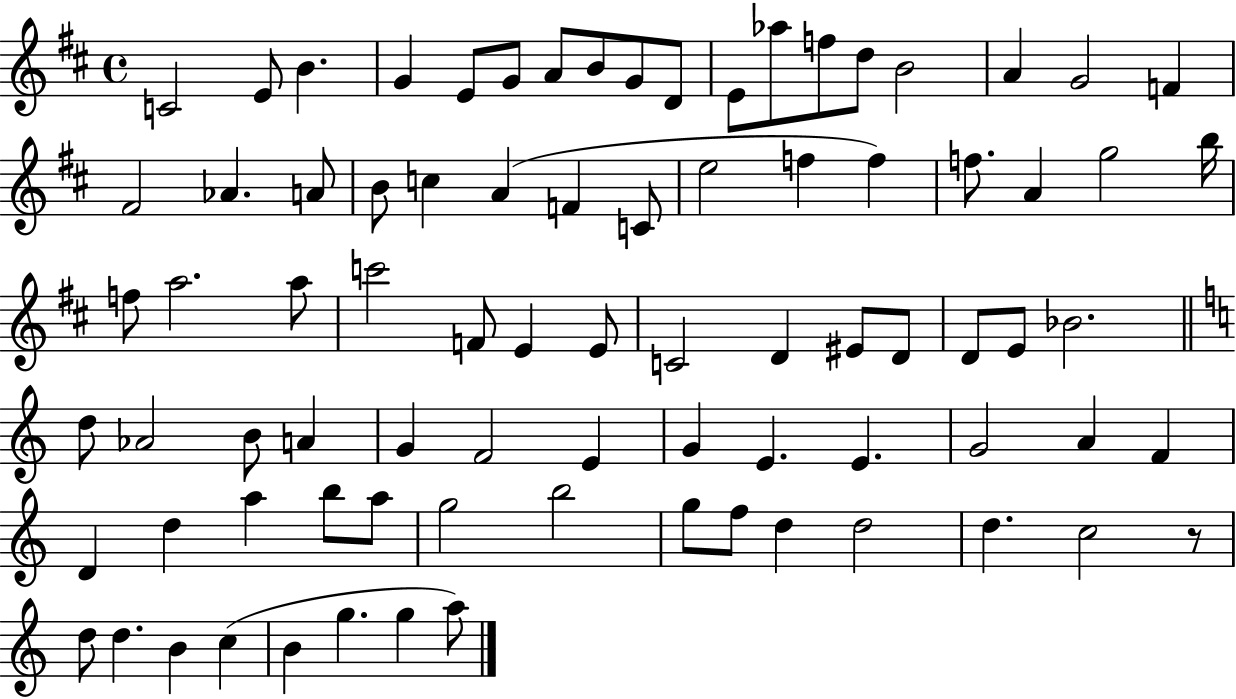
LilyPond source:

{
  \clef treble
  \time 4/4
  \defaultTimeSignature
  \key d \major
  c'2 e'8 b'4. | g'4 e'8 g'8 a'8 b'8 g'8 d'8 | e'8 aes''8 f''8 d''8 b'2 | a'4 g'2 f'4 | \break fis'2 aes'4. a'8 | b'8 c''4 a'4( f'4 c'8 | e''2 f''4 f''4) | f''8. a'4 g''2 b''16 | \break f''8 a''2. a''8 | c'''2 f'8 e'4 e'8 | c'2 d'4 eis'8 d'8 | d'8 e'8 bes'2. | \break \bar "||" \break \key c \major d''8 aes'2 b'8 a'4 | g'4 f'2 e'4 | g'4 e'4. e'4. | g'2 a'4 f'4 | \break d'4 d''4 a''4 b''8 a''8 | g''2 b''2 | g''8 f''8 d''4 d''2 | d''4. c''2 r8 | \break d''8 d''4. b'4 c''4( | b'4 g''4. g''4 a''8) | \bar "|."
}